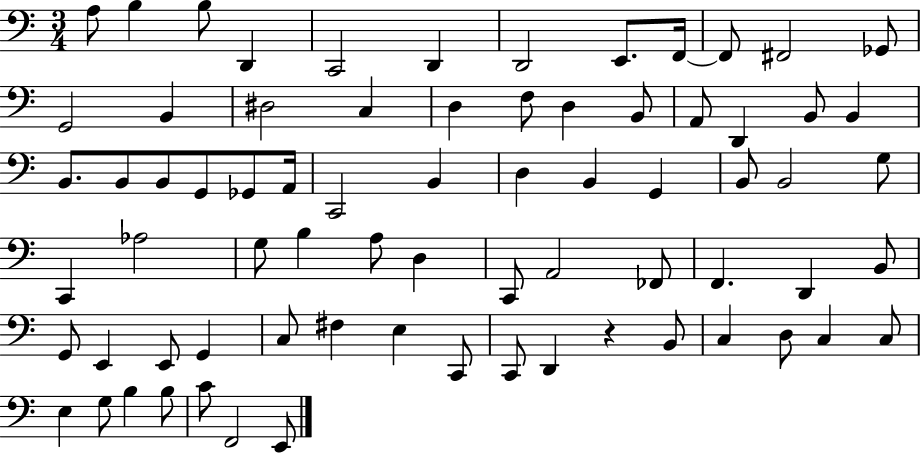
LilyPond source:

{
  \clef bass
  \numericTimeSignature
  \time 3/4
  \key c \major
  a8 b4 b8 d,4 | c,2 d,4 | d,2 e,8. f,16~ | f,8 fis,2 ges,8 | \break g,2 b,4 | dis2 c4 | d4 f8 d4 b,8 | a,8 d,4 b,8 b,4 | \break b,8. b,8 b,8 g,8 ges,8 a,16 | c,2 b,4 | d4 b,4 g,4 | b,8 b,2 g8 | \break c,4 aes2 | g8 b4 a8 d4 | c,8 a,2 fes,8 | f,4. d,4 b,8 | \break g,8 e,4 e,8 g,4 | c8 fis4 e4 c,8 | c,8 d,4 r4 b,8 | c4 d8 c4 c8 | \break e4 g8 b4 b8 | c'8 f,2 e,8 | \bar "|."
}